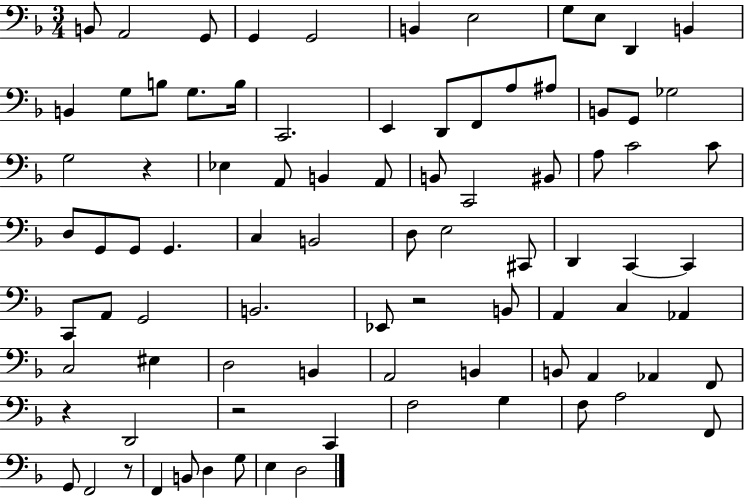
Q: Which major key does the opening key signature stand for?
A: F major